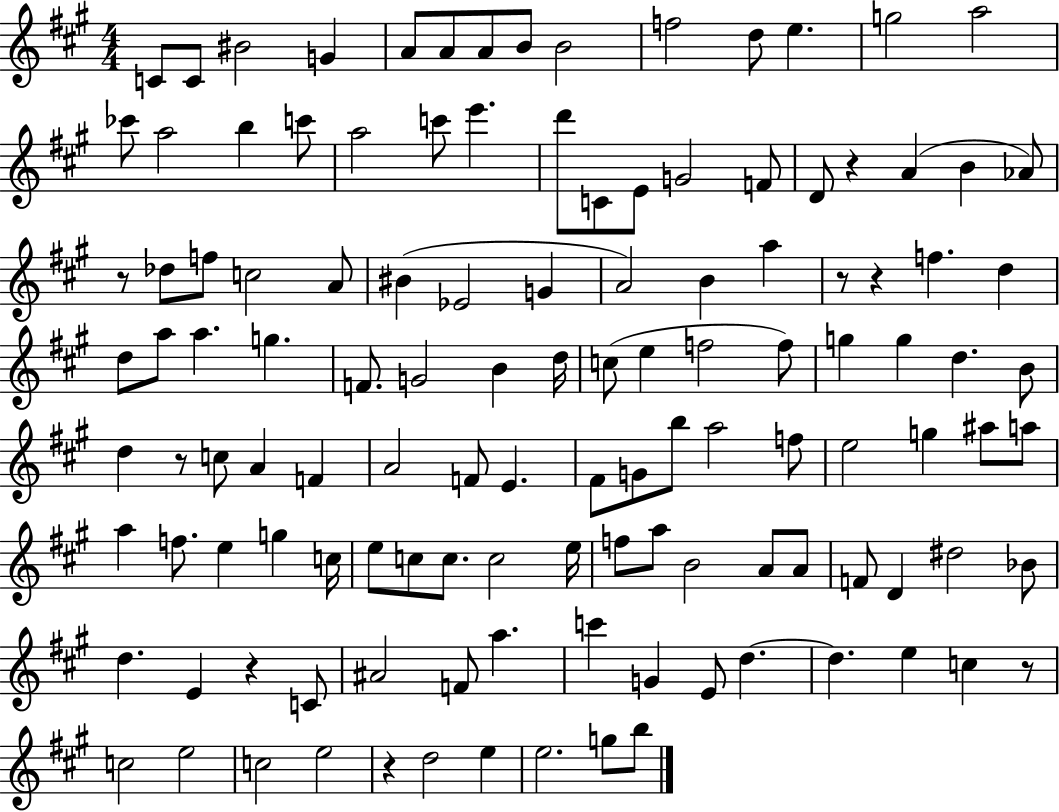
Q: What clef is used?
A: treble